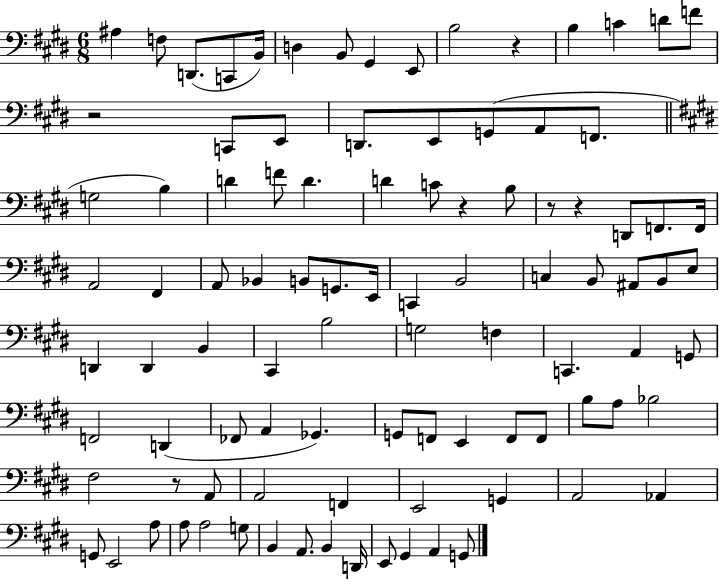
X:1
T:
M:6/8
L:1/8
K:E clef=bass
^A,2 =F, (=D,,3/2 =C,, B,,/2) | =D,2 B,, G,,2 E,, | B,4 z2 | B,2 =C2 =D =F |
z4 =C,, E,, | =D,,3/2 E,, (=G,, A,, =F,,3/2 ||
K:E clef=bass
=G,4 B,2) | =D2 =F =D3 | =D2 =C z2 B, | z z2 =D,, =F,,3/2 =F,,/2 |
A,,4 F,,2 | A,, _B,,2 =B,, =G,,3/2 E,,/2 | =C,,2 B,,4 | =C,2 B,, ^A,, B,, E, |
=D,,2 =D,,2 B,,2 | C,,2 B,4 | =G,4 =F,2 | =C,,3 A,,2 =G,, |
=F,,4 (=D,,2 | _F,, A,,2 _G,,3) | =G,, =F,, E,,2 =F,, =F,, | B, A, _B,4 |
F,4 z A,, | A,,4 =F,,2 | E,,4 =G,,2 | A,,4 _A,,2 |
=G,, E,,4 A, | A, A,4 =G, | B,,2 A,,3/2 B,,2 =D,,/2 | E,, G,,2 A,,2 =G,, |]